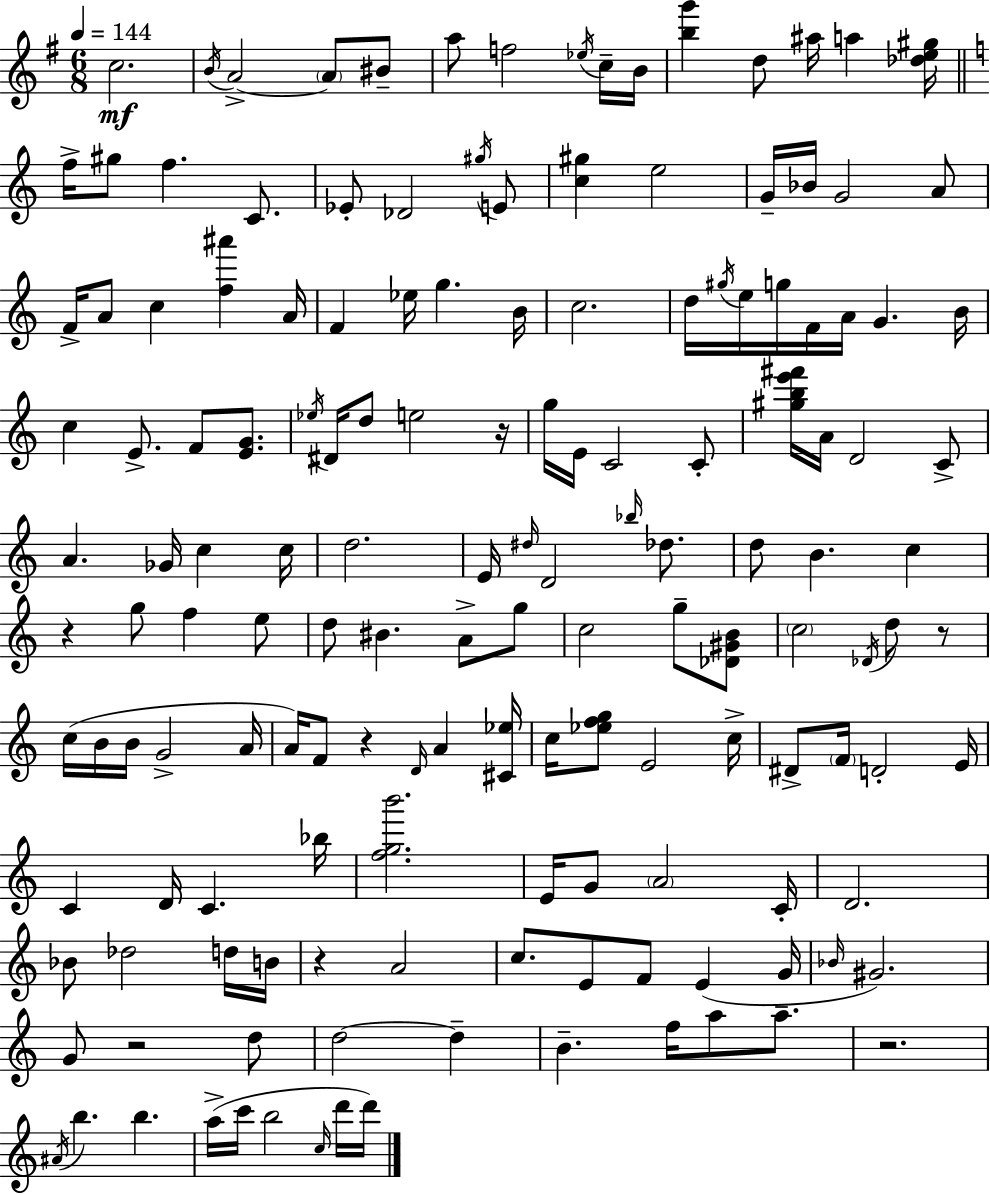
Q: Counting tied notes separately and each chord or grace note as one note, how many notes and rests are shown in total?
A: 153